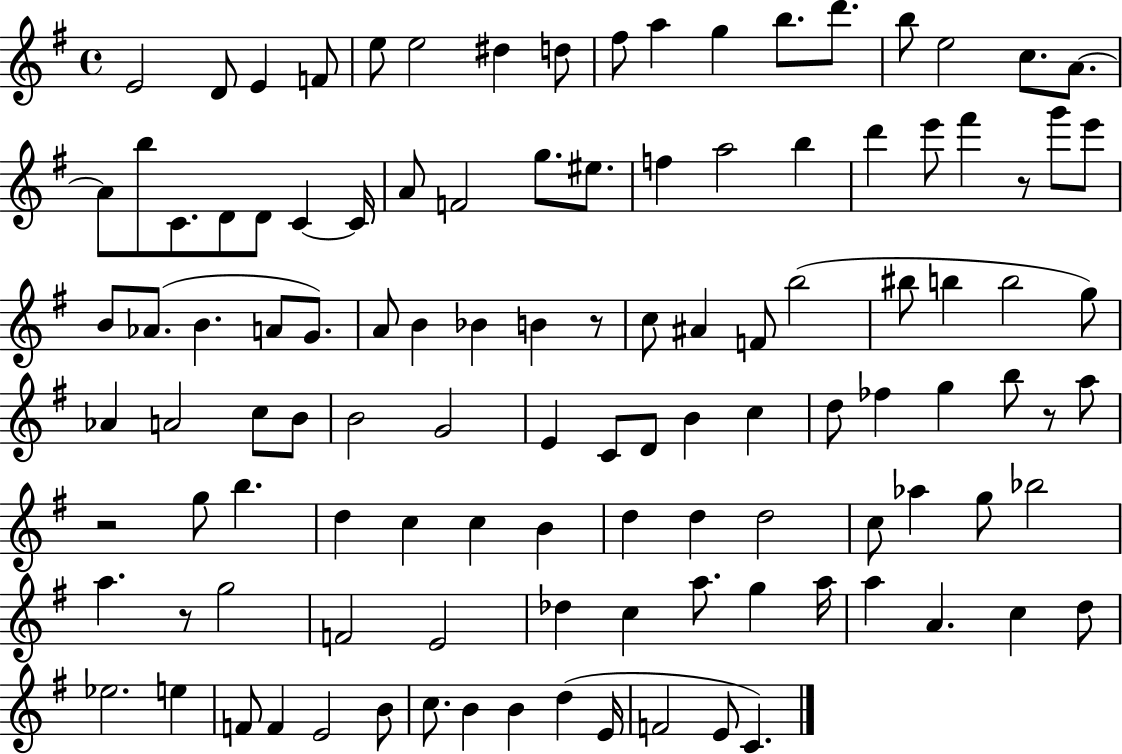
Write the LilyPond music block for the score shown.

{
  \clef treble
  \time 4/4
  \defaultTimeSignature
  \key g \major
  e'2 d'8 e'4 f'8 | e''8 e''2 dis''4 d''8 | fis''8 a''4 g''4 b''8. d'''8. | b''8 e''2 c''8. a'8.~ | \break a'8 b''8 c'8. d'8 d'8 c'4~ c'16 | a'8 f'2 g''8. eis''8. | f''4 a''2 b''4 | d'''4 e'''8 fis'''4 r8 g'''8 e'''8 | \break b'8 aes'8.( b'4. a'8 g'8.) | a'8 b'4 bes'4 b'4 r8 | c''8 ais'4 f'8 b''2( | bis''8 b''4 b''2 g''8) | \break aes'4 a'2 c''8 b'8 | b'2 g'2 | e'4 c'8 d'8 b'4 c''4 | d''8 fes''4 g''4 b''8 r8 a''8 | \break r2 g''8 b''4. | d''4 c''4 c''4 b'4 | d''4 d''4 d''2 | c''8 aes''4 g''8 bes''2 | \break a''4. r8 g''2 | f'2 e'2 | des''4 c''4 a''8. g''4 a''16 | a''4 a'4. c''4 d''8 | \break ees''2. e''4 | f'8 f'4 e'2 b'8 | c''8. b'4 b'4 d''4( e'16 | f'2 e'8 c'4.) | \break \bar "|."
}